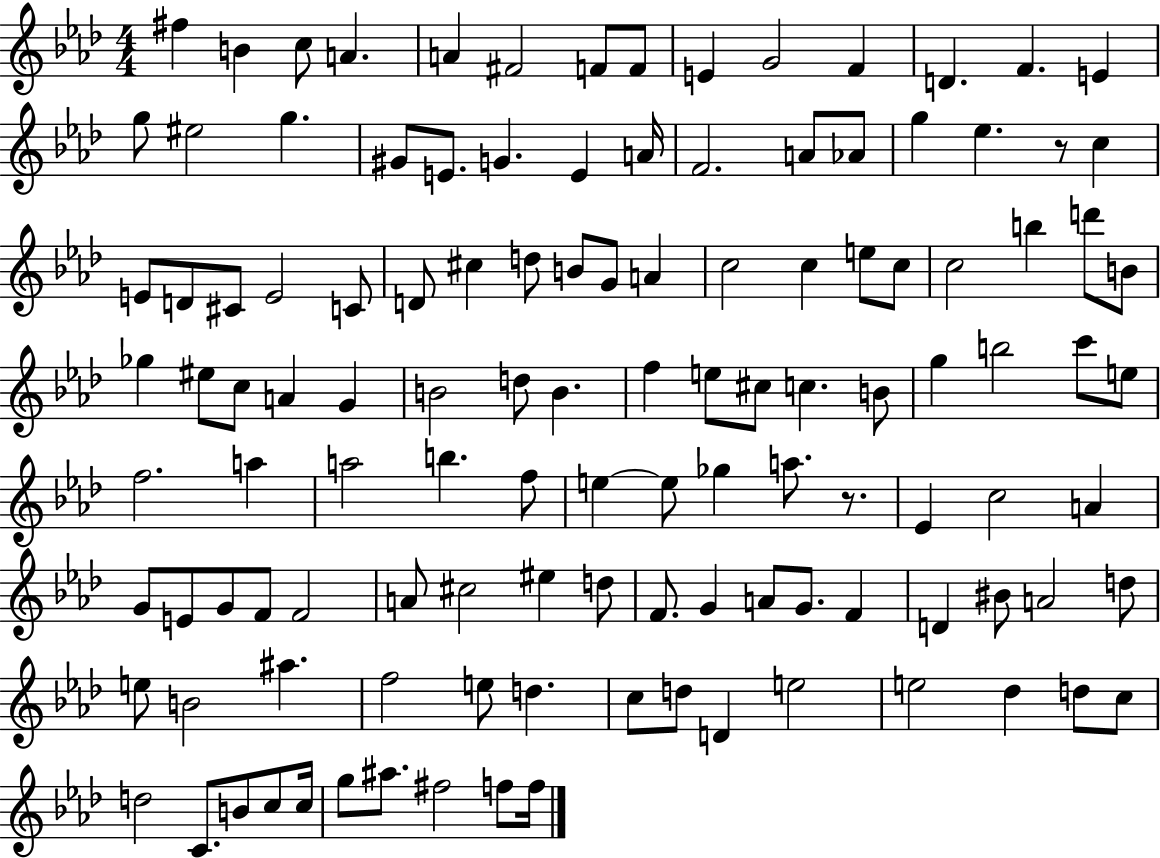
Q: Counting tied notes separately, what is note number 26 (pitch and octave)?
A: G5